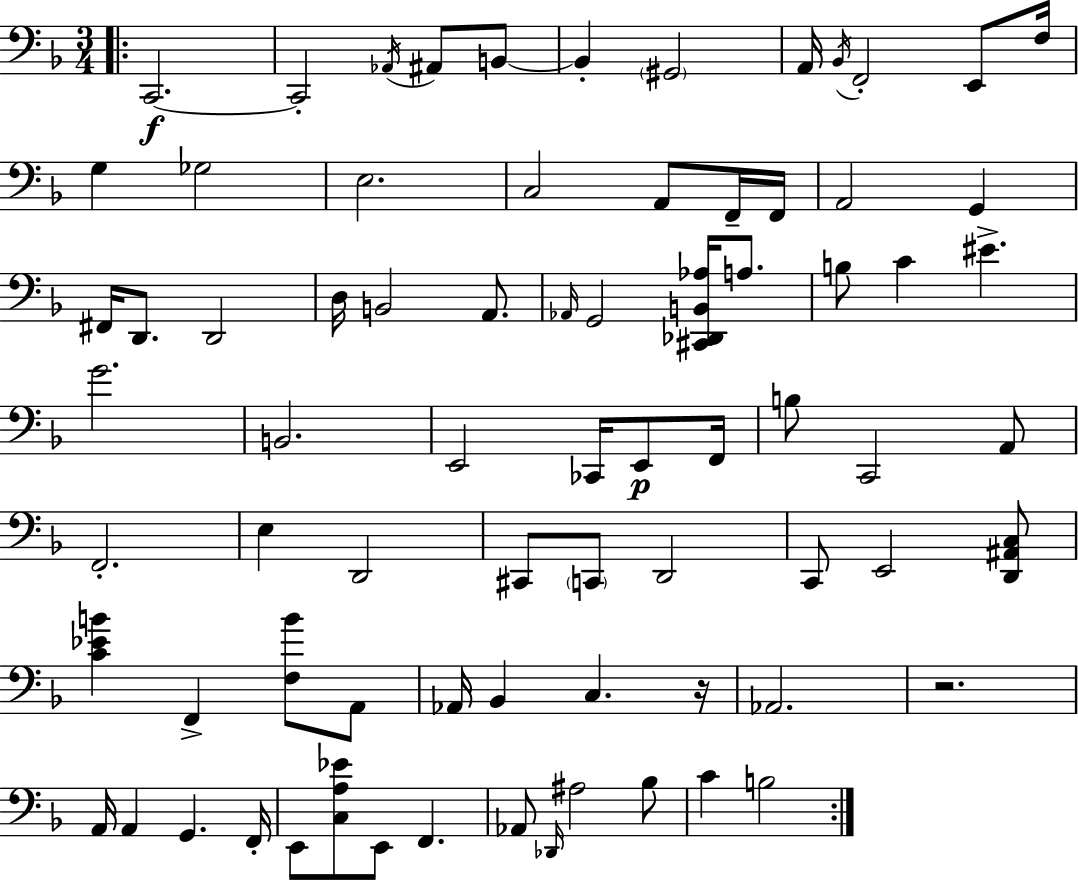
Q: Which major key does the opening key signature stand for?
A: F major